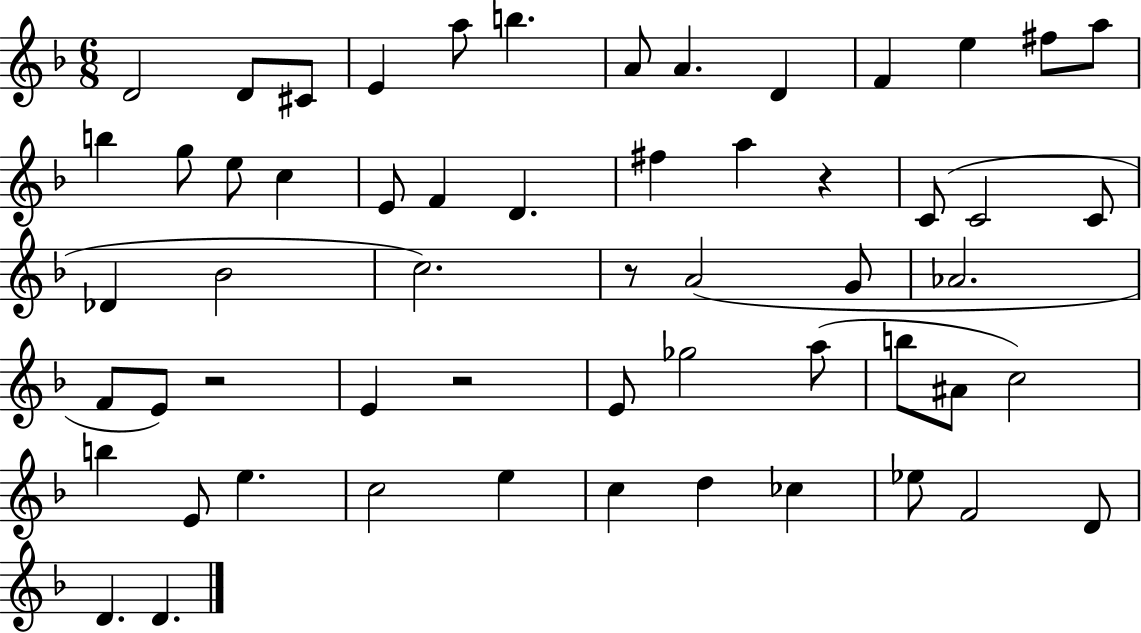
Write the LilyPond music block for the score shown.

{
  \clef treble
  \numericTimeSignature
  \time 6/8
  \key f \major
  d'2 d'8 cis'8 | e'4 a''8 b''4. | a'8 a'4. d'4 | f'4 e''4 fis''8 a''8 | \break b''4 g''8 e''8 c''4 | e'8 f'4 d'4. | fis''4 a''4 r4 | c'8( c'2 c'8 | \break des'4 bes'2 | c''2.) | r8 a'2( g'8 | aes'2. | \break f'8 e'8) r2 | e'4 r2 | e'8 ges''2 a''8( | b''8 ais'8 c''2) | \break b''4 e'8 e''4. | c''2 e''4 | c''4 d''4 ces''4 | ees''8 f'2 d'8 | \break d'4. d'4. | \bar "|."
}